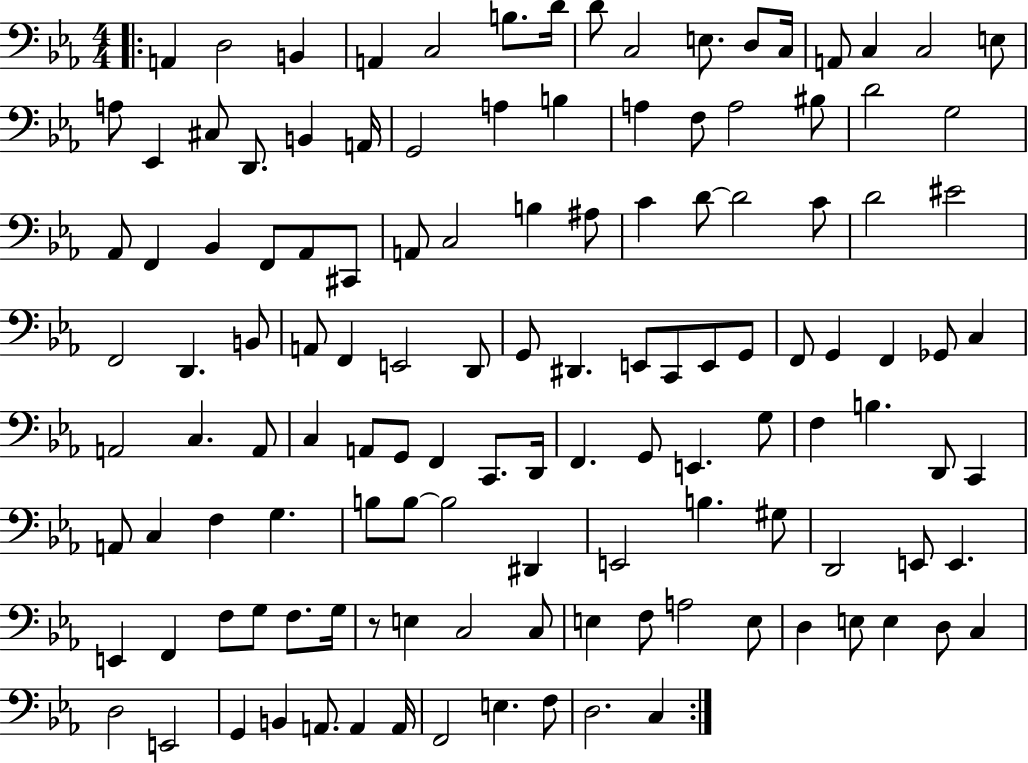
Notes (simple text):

A2/q D3/h B2/q A2/q C3/h B3/e. D4/s D4/e C3/h E3/e. D3/e C3/s A2/e C3/q C3/h E3/e A3/e Eb2/q C#3/e D2/e. B2/q A2/s G2/h A3/q B3/q A3/q F3/e A3/h B#3/e D4/h G3/h Ab2/e F2/q Bb2/q F2/e Ab2/e C#2/e A2/e C3/h B3/q A#3/e C4/q D4/e D4/h C4/e D4/h E#4/h F2/h D2/q. B2/e A2/e F2/q E2/h D2/e G2/e D#2/q. E2/e C2/e E2/e G2/e F2/e G2/q F2/q Gb2/e C3/q A2/h C3/q. A2/e C3/q A2/e G2/e F2/q C2/e. D2/s F2/q. G2/e E2/q. G3/e F3/q B3/q. D2/e C2/q A2/e C3/q F3/q G3/q. B3/e B3/e B3/h D#2/q E2/h B3/q. G#3/e D2/h E2/e E2/q. E2/q F2/q F3/e G3/e F3/e. G3/s R/e E3/q C3/h C3/e E3/q F3/e A3/h E3/e D3/q E3/e E3/q D3/e C3/q D3/h E2/h G2/q B2/q A2/e. A2/q A2/s F2/h E3/q. F3/e D3/h. C3/q